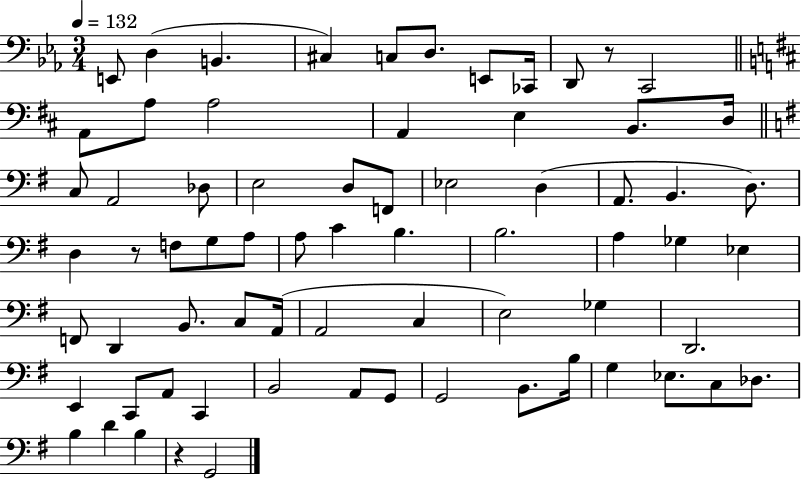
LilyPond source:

{
  \clef bass
  \numericTimeSignature
  \time 3/4
  \key ees \major
  \tempo 4 = 132
  e,8 d4( b,4. | cis4) c8 d8. e,8 ces,16 | d,8 r8 c,2 | \bar "||" \break \key b \minor a,8 a8 a2 | a,4 e4 b,8. d16 | \bar "||" \break \key g \major c8 a,2 des8 | e2 d8 f,8 | ees2 d4( | a,8. b,4. d8.) | \break d4 r8 f8 g8 a8 | a8 c'4 b4. | b2. | a4 ges4 ees4 | \break f,8 d,4 b,8. c8 a,16( | a,2 c4 | e2) ges4 | d,2. | \break e,4 c,8 a,8 c,4 | b,2 a,8 g,8 | g,2 b,8. b16 | g4 ees8. c8 des8. | \break b4 d'4 b4 | r4 g,2 | \bar "|."
}